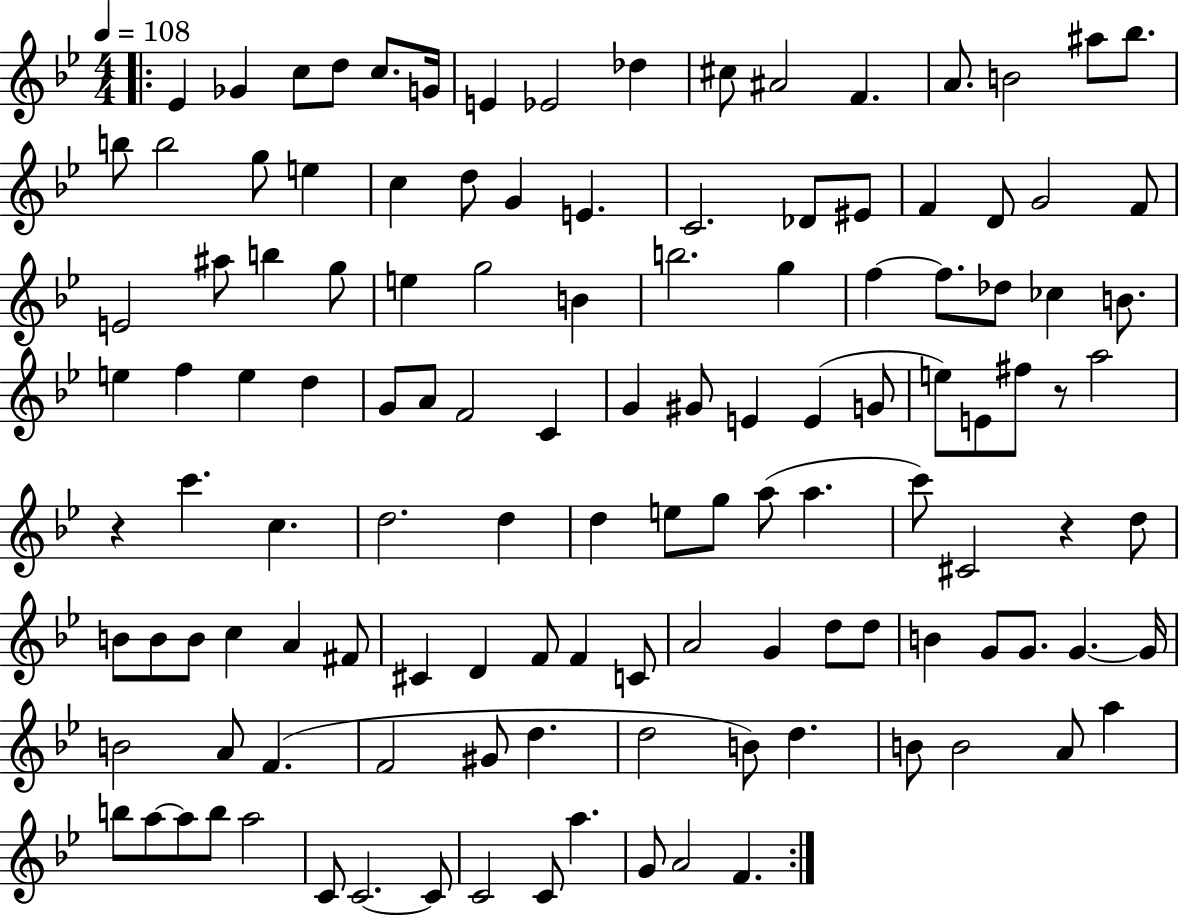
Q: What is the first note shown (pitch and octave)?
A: Eb4